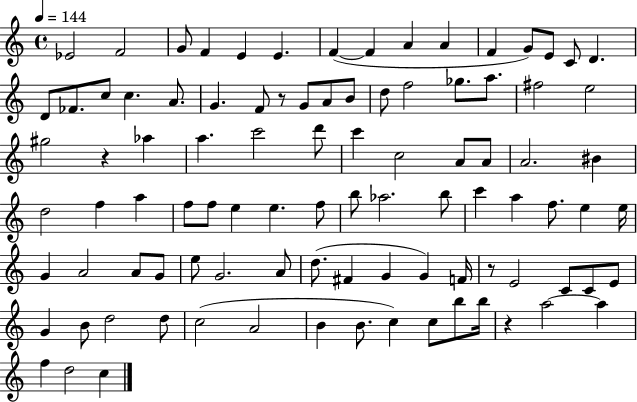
{
  \clef treble
  \time 4/4
  \defaultTimeSignature
  \key c \major
  \tempo 4 = 144
  ees'2 f'2 | g'8 f'4 e'4 e'4. | f'4~( f'4 a'4 a'4 | f'4 g'8) e'8 c'8 d'4. | \break d'8 fes'8. c''8 c''4. a'8. | g'4. f'8 r8 g'8 a'8 b'8 | d''8 f''2 ges''8. a''8. | fis''2 e''2 | \break gis''2 r4 aes''4 | a''4. c'''2 d'''8 | c'''4 c''2 a'8 a'8 | a'2. bis'4 | \break d''2 f''4 a''4 | f''8 f''8 e''4 e''4. f''8 | b''8 aes''2. b''8 | c'''4 a''4 f''8. e''4 e''16 | \break g'4 a'2 a'8 g'8 | e''8 g'2. a'8 | d''8.( fis'4 g'4 g'4) f'16 | r8 e'2 c'8 c'8 e'8 | \break g'4 b'8 d''2 d''8 | c''2( a'2 | b'4 b'8. c''4) c''8 b''8 b''16 | r4 a''2~ a''4 | \break f''4 d''2 c''4 | \bar "|."
}